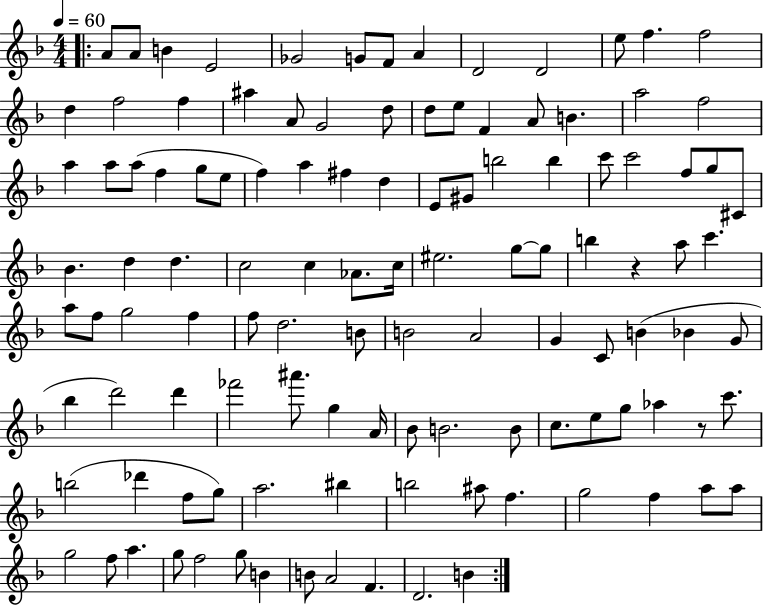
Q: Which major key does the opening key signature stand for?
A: F major